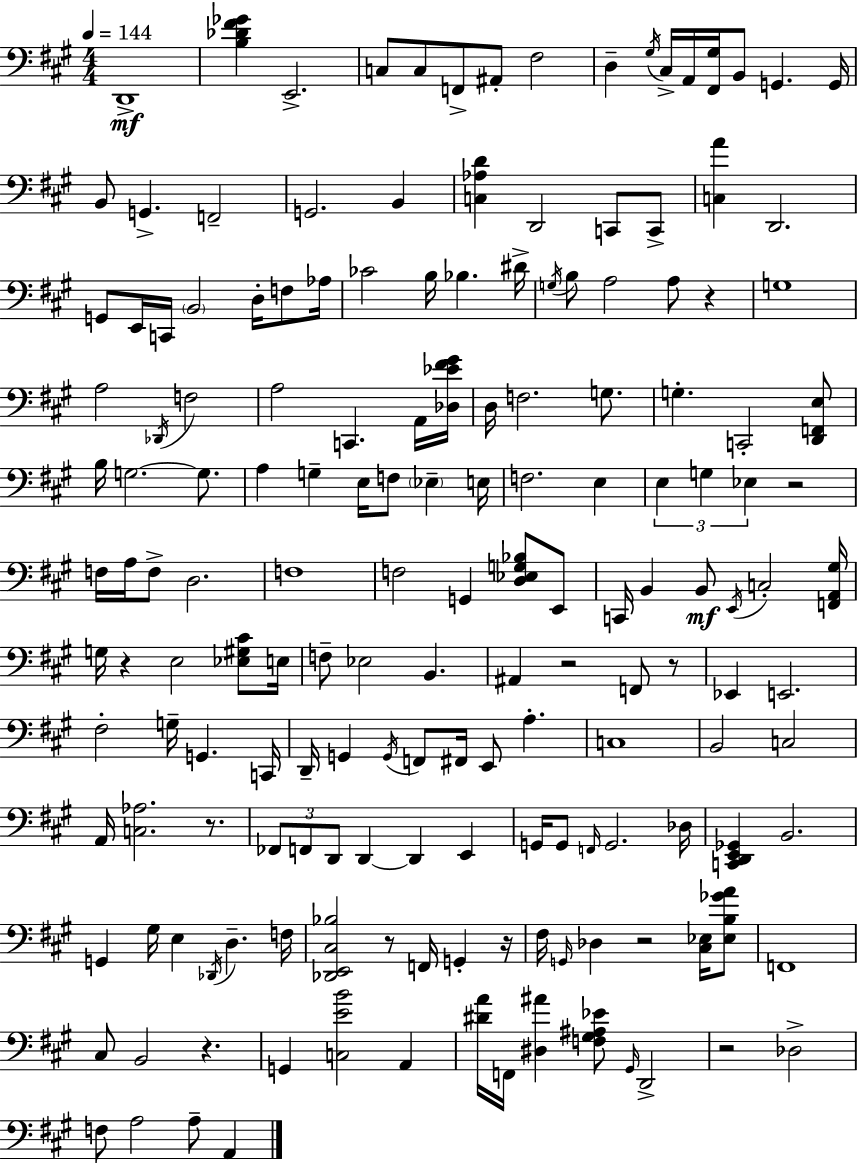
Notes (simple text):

D2/w [B3,Db4,F#4,Gb4]/q E2/h. C3/e C3/e F2/e A#2/e F#3/h D3/q {G#3/s} C#3/s A2/s [F#2,G#3]/s B2/e G2/q. G2/s B2/e G2/q. F2/h G2/h. B2/q [C3,Ab3,D4]/q D2/h C2/e C2/e [C3,A4]/q D2/h. G2/e E2/s C2/s B2/h D3/s F3/e Ab3/s Cb4/h B3/s Bb3/q. D#4/s {G3/s} B3/e A3/h A3/e R/q G3/w A3/h {Db2/s} F3/h A3/h C2/q. A2/s [Db3,Eb4,F#4,G#4]/s D3/s F3/h. G3/e. G3/q. C2/h [D2,F2,E3]/e B3/s G3/h. G3/e. A3/q G3/q E3/s F3/e Eb3/q E3/s F3/h. E3/q 3(E3/q G3/q Eb3/q) R/h F3/s A3/s F3/e D3/h. F3/w F3/h G2/q [D3,Eb3,G3,Bb3]/e E2/e C2/s B2/q B2/e {E2/s} C3/h [F2,A2,G#3]/s G3/s R/q E3/h [Eb3,G#3,C#4]/e E3/s F3/e Eb3/h B2/q. A#2/q R/h F2/e R/e Eb2/q E2/h. F#3/h G3/s G2/q. C2/s D2/s G2/q {G2/s} F2/e F#2/s E2/e A3/q. C3/w B2/h C3/h A2/s [C3,Ab3]/h. R/e. 3(Fb2/e F2/e D2/e) D2/q D2/q E2/q G2/s G2/e {F2/s} G2/h. Db3/s [C2,D2,E2,Gb2]/q B2/h. G2/q G#3/s E3/q {Db2/s} D3/q. F3/s [Db2,E2,C#3,Bb3]/h R/e F2/s G2/q R/s F#3/s {G2/s} Db3/q R/h [C#3,Eb3]/s [Eb3,B3,Gb4,A4]/e F2/w C#3/e B2/h R/q. G2/q [C3,E4,B4]/h A2/q [D#4,A4]/s F2/s [D#3,A#4]/q [F3,G#3,A#3,Eb4]/e {G#2/s} D2/h R/h Db3/h F3/e A3/h A3/e A2/q